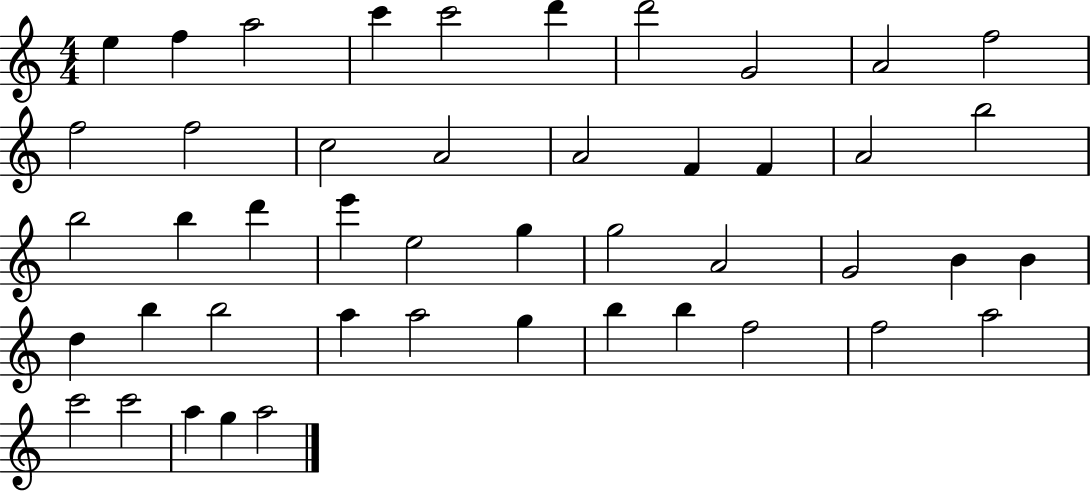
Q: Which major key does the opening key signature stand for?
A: C major